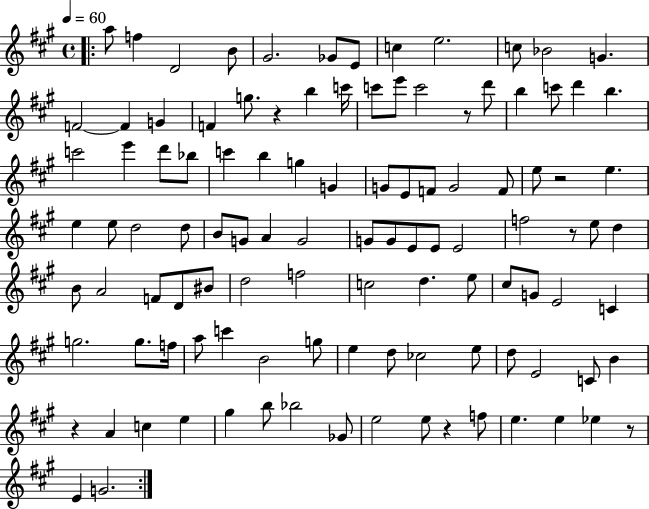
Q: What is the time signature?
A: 4/4